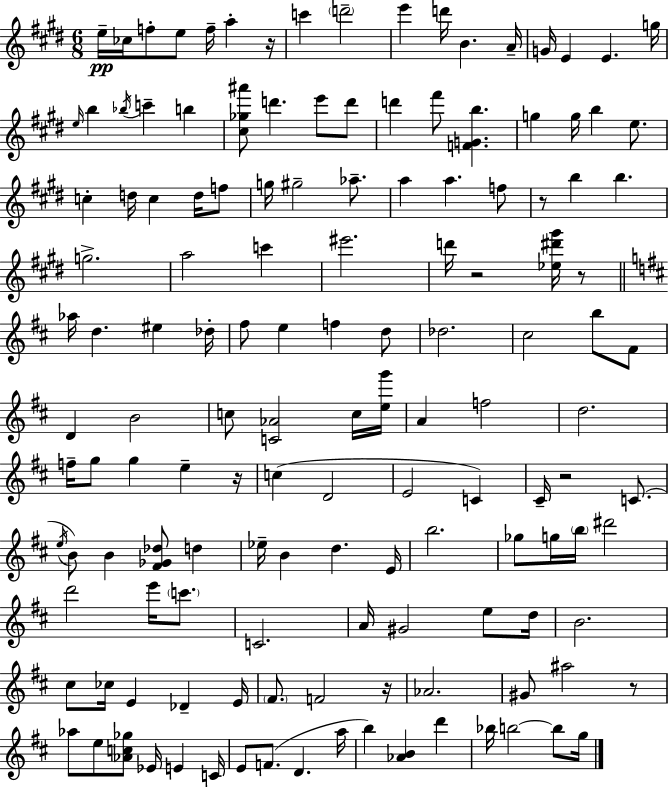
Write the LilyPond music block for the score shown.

{
  \clef treble
  \numericTimeSignature
  \time 6/8
  \key e \major
  e''16--\pp ces''16 f''8-. e''8 f''16-- a''4-. r16 | c'''4 \parenthesize d'''2-- | e'''4 d'''16 b'4. a'16-- | g'16 e'4 e'4. g''16 | \break \grace { e''16 } b''4 \acciaccatura { bes''16 } c'''4-- b''4 | <cis'' ges'' ais'''>8 d'''4. e'''8 d'''8 | d'''4 fis'''8 <f' g' b''>4. | g''4 g''16 b''4 e''8. | \break c''4-. d''16 c''4 d''16 f''8 | g''16 gis''2-- aes''8.-- | a''4 a''4. f''8 | r8 b''4 b''4. | \break g''2.-> | a''2 c'''4 | eis'''2. | d'''16 r2 <ees'' dis''' gis'''>16 r8 | \break \bar "||" \break \key b \minor aes''16 d''4. eis''4 des''16-. | fis''8 e''4 f''4 d''8 | des''2. | cis''2 b''8 fis'8 | \break d'4 b'2 | c''8 <c' aes'>2 c''16 <e'' g'''>16 | a'4 f''2 | d''2. | \break f''16-- g''8 g''4 e''4-- r16 | c''4( d'2 | e'2 c'4) | cis'16-- r2 c'8.( | \break \acciaccatura { e''16 } b'8) b'4 <fis' ges' des''>8 d''4 | ees''16-- b'4 d''4. e'16 | b''2. | ges''8 g''16 \parenthesize b''16 dis'''2 | \break d'''2 e'''16 \parenthesize c'''8. | c'2. | a'16 gis'2 e''8 d''16 | b'2. | \break cis''8 ces''16 e'4 des'4-- e'16 | \parenthesize fis'8. f'2 r16 | aes'2. | gis'8 ais''2 r8 | \break aes''8 e''8 <aes' c'' ges''>8 ees'16 e'4 c'16 | e'8 f'8.( d'4. a''16 | b''4) <aes' b'>4 d'''4 | bes''16 b''2~ b''8 g''16 | \break \bar "|."
}